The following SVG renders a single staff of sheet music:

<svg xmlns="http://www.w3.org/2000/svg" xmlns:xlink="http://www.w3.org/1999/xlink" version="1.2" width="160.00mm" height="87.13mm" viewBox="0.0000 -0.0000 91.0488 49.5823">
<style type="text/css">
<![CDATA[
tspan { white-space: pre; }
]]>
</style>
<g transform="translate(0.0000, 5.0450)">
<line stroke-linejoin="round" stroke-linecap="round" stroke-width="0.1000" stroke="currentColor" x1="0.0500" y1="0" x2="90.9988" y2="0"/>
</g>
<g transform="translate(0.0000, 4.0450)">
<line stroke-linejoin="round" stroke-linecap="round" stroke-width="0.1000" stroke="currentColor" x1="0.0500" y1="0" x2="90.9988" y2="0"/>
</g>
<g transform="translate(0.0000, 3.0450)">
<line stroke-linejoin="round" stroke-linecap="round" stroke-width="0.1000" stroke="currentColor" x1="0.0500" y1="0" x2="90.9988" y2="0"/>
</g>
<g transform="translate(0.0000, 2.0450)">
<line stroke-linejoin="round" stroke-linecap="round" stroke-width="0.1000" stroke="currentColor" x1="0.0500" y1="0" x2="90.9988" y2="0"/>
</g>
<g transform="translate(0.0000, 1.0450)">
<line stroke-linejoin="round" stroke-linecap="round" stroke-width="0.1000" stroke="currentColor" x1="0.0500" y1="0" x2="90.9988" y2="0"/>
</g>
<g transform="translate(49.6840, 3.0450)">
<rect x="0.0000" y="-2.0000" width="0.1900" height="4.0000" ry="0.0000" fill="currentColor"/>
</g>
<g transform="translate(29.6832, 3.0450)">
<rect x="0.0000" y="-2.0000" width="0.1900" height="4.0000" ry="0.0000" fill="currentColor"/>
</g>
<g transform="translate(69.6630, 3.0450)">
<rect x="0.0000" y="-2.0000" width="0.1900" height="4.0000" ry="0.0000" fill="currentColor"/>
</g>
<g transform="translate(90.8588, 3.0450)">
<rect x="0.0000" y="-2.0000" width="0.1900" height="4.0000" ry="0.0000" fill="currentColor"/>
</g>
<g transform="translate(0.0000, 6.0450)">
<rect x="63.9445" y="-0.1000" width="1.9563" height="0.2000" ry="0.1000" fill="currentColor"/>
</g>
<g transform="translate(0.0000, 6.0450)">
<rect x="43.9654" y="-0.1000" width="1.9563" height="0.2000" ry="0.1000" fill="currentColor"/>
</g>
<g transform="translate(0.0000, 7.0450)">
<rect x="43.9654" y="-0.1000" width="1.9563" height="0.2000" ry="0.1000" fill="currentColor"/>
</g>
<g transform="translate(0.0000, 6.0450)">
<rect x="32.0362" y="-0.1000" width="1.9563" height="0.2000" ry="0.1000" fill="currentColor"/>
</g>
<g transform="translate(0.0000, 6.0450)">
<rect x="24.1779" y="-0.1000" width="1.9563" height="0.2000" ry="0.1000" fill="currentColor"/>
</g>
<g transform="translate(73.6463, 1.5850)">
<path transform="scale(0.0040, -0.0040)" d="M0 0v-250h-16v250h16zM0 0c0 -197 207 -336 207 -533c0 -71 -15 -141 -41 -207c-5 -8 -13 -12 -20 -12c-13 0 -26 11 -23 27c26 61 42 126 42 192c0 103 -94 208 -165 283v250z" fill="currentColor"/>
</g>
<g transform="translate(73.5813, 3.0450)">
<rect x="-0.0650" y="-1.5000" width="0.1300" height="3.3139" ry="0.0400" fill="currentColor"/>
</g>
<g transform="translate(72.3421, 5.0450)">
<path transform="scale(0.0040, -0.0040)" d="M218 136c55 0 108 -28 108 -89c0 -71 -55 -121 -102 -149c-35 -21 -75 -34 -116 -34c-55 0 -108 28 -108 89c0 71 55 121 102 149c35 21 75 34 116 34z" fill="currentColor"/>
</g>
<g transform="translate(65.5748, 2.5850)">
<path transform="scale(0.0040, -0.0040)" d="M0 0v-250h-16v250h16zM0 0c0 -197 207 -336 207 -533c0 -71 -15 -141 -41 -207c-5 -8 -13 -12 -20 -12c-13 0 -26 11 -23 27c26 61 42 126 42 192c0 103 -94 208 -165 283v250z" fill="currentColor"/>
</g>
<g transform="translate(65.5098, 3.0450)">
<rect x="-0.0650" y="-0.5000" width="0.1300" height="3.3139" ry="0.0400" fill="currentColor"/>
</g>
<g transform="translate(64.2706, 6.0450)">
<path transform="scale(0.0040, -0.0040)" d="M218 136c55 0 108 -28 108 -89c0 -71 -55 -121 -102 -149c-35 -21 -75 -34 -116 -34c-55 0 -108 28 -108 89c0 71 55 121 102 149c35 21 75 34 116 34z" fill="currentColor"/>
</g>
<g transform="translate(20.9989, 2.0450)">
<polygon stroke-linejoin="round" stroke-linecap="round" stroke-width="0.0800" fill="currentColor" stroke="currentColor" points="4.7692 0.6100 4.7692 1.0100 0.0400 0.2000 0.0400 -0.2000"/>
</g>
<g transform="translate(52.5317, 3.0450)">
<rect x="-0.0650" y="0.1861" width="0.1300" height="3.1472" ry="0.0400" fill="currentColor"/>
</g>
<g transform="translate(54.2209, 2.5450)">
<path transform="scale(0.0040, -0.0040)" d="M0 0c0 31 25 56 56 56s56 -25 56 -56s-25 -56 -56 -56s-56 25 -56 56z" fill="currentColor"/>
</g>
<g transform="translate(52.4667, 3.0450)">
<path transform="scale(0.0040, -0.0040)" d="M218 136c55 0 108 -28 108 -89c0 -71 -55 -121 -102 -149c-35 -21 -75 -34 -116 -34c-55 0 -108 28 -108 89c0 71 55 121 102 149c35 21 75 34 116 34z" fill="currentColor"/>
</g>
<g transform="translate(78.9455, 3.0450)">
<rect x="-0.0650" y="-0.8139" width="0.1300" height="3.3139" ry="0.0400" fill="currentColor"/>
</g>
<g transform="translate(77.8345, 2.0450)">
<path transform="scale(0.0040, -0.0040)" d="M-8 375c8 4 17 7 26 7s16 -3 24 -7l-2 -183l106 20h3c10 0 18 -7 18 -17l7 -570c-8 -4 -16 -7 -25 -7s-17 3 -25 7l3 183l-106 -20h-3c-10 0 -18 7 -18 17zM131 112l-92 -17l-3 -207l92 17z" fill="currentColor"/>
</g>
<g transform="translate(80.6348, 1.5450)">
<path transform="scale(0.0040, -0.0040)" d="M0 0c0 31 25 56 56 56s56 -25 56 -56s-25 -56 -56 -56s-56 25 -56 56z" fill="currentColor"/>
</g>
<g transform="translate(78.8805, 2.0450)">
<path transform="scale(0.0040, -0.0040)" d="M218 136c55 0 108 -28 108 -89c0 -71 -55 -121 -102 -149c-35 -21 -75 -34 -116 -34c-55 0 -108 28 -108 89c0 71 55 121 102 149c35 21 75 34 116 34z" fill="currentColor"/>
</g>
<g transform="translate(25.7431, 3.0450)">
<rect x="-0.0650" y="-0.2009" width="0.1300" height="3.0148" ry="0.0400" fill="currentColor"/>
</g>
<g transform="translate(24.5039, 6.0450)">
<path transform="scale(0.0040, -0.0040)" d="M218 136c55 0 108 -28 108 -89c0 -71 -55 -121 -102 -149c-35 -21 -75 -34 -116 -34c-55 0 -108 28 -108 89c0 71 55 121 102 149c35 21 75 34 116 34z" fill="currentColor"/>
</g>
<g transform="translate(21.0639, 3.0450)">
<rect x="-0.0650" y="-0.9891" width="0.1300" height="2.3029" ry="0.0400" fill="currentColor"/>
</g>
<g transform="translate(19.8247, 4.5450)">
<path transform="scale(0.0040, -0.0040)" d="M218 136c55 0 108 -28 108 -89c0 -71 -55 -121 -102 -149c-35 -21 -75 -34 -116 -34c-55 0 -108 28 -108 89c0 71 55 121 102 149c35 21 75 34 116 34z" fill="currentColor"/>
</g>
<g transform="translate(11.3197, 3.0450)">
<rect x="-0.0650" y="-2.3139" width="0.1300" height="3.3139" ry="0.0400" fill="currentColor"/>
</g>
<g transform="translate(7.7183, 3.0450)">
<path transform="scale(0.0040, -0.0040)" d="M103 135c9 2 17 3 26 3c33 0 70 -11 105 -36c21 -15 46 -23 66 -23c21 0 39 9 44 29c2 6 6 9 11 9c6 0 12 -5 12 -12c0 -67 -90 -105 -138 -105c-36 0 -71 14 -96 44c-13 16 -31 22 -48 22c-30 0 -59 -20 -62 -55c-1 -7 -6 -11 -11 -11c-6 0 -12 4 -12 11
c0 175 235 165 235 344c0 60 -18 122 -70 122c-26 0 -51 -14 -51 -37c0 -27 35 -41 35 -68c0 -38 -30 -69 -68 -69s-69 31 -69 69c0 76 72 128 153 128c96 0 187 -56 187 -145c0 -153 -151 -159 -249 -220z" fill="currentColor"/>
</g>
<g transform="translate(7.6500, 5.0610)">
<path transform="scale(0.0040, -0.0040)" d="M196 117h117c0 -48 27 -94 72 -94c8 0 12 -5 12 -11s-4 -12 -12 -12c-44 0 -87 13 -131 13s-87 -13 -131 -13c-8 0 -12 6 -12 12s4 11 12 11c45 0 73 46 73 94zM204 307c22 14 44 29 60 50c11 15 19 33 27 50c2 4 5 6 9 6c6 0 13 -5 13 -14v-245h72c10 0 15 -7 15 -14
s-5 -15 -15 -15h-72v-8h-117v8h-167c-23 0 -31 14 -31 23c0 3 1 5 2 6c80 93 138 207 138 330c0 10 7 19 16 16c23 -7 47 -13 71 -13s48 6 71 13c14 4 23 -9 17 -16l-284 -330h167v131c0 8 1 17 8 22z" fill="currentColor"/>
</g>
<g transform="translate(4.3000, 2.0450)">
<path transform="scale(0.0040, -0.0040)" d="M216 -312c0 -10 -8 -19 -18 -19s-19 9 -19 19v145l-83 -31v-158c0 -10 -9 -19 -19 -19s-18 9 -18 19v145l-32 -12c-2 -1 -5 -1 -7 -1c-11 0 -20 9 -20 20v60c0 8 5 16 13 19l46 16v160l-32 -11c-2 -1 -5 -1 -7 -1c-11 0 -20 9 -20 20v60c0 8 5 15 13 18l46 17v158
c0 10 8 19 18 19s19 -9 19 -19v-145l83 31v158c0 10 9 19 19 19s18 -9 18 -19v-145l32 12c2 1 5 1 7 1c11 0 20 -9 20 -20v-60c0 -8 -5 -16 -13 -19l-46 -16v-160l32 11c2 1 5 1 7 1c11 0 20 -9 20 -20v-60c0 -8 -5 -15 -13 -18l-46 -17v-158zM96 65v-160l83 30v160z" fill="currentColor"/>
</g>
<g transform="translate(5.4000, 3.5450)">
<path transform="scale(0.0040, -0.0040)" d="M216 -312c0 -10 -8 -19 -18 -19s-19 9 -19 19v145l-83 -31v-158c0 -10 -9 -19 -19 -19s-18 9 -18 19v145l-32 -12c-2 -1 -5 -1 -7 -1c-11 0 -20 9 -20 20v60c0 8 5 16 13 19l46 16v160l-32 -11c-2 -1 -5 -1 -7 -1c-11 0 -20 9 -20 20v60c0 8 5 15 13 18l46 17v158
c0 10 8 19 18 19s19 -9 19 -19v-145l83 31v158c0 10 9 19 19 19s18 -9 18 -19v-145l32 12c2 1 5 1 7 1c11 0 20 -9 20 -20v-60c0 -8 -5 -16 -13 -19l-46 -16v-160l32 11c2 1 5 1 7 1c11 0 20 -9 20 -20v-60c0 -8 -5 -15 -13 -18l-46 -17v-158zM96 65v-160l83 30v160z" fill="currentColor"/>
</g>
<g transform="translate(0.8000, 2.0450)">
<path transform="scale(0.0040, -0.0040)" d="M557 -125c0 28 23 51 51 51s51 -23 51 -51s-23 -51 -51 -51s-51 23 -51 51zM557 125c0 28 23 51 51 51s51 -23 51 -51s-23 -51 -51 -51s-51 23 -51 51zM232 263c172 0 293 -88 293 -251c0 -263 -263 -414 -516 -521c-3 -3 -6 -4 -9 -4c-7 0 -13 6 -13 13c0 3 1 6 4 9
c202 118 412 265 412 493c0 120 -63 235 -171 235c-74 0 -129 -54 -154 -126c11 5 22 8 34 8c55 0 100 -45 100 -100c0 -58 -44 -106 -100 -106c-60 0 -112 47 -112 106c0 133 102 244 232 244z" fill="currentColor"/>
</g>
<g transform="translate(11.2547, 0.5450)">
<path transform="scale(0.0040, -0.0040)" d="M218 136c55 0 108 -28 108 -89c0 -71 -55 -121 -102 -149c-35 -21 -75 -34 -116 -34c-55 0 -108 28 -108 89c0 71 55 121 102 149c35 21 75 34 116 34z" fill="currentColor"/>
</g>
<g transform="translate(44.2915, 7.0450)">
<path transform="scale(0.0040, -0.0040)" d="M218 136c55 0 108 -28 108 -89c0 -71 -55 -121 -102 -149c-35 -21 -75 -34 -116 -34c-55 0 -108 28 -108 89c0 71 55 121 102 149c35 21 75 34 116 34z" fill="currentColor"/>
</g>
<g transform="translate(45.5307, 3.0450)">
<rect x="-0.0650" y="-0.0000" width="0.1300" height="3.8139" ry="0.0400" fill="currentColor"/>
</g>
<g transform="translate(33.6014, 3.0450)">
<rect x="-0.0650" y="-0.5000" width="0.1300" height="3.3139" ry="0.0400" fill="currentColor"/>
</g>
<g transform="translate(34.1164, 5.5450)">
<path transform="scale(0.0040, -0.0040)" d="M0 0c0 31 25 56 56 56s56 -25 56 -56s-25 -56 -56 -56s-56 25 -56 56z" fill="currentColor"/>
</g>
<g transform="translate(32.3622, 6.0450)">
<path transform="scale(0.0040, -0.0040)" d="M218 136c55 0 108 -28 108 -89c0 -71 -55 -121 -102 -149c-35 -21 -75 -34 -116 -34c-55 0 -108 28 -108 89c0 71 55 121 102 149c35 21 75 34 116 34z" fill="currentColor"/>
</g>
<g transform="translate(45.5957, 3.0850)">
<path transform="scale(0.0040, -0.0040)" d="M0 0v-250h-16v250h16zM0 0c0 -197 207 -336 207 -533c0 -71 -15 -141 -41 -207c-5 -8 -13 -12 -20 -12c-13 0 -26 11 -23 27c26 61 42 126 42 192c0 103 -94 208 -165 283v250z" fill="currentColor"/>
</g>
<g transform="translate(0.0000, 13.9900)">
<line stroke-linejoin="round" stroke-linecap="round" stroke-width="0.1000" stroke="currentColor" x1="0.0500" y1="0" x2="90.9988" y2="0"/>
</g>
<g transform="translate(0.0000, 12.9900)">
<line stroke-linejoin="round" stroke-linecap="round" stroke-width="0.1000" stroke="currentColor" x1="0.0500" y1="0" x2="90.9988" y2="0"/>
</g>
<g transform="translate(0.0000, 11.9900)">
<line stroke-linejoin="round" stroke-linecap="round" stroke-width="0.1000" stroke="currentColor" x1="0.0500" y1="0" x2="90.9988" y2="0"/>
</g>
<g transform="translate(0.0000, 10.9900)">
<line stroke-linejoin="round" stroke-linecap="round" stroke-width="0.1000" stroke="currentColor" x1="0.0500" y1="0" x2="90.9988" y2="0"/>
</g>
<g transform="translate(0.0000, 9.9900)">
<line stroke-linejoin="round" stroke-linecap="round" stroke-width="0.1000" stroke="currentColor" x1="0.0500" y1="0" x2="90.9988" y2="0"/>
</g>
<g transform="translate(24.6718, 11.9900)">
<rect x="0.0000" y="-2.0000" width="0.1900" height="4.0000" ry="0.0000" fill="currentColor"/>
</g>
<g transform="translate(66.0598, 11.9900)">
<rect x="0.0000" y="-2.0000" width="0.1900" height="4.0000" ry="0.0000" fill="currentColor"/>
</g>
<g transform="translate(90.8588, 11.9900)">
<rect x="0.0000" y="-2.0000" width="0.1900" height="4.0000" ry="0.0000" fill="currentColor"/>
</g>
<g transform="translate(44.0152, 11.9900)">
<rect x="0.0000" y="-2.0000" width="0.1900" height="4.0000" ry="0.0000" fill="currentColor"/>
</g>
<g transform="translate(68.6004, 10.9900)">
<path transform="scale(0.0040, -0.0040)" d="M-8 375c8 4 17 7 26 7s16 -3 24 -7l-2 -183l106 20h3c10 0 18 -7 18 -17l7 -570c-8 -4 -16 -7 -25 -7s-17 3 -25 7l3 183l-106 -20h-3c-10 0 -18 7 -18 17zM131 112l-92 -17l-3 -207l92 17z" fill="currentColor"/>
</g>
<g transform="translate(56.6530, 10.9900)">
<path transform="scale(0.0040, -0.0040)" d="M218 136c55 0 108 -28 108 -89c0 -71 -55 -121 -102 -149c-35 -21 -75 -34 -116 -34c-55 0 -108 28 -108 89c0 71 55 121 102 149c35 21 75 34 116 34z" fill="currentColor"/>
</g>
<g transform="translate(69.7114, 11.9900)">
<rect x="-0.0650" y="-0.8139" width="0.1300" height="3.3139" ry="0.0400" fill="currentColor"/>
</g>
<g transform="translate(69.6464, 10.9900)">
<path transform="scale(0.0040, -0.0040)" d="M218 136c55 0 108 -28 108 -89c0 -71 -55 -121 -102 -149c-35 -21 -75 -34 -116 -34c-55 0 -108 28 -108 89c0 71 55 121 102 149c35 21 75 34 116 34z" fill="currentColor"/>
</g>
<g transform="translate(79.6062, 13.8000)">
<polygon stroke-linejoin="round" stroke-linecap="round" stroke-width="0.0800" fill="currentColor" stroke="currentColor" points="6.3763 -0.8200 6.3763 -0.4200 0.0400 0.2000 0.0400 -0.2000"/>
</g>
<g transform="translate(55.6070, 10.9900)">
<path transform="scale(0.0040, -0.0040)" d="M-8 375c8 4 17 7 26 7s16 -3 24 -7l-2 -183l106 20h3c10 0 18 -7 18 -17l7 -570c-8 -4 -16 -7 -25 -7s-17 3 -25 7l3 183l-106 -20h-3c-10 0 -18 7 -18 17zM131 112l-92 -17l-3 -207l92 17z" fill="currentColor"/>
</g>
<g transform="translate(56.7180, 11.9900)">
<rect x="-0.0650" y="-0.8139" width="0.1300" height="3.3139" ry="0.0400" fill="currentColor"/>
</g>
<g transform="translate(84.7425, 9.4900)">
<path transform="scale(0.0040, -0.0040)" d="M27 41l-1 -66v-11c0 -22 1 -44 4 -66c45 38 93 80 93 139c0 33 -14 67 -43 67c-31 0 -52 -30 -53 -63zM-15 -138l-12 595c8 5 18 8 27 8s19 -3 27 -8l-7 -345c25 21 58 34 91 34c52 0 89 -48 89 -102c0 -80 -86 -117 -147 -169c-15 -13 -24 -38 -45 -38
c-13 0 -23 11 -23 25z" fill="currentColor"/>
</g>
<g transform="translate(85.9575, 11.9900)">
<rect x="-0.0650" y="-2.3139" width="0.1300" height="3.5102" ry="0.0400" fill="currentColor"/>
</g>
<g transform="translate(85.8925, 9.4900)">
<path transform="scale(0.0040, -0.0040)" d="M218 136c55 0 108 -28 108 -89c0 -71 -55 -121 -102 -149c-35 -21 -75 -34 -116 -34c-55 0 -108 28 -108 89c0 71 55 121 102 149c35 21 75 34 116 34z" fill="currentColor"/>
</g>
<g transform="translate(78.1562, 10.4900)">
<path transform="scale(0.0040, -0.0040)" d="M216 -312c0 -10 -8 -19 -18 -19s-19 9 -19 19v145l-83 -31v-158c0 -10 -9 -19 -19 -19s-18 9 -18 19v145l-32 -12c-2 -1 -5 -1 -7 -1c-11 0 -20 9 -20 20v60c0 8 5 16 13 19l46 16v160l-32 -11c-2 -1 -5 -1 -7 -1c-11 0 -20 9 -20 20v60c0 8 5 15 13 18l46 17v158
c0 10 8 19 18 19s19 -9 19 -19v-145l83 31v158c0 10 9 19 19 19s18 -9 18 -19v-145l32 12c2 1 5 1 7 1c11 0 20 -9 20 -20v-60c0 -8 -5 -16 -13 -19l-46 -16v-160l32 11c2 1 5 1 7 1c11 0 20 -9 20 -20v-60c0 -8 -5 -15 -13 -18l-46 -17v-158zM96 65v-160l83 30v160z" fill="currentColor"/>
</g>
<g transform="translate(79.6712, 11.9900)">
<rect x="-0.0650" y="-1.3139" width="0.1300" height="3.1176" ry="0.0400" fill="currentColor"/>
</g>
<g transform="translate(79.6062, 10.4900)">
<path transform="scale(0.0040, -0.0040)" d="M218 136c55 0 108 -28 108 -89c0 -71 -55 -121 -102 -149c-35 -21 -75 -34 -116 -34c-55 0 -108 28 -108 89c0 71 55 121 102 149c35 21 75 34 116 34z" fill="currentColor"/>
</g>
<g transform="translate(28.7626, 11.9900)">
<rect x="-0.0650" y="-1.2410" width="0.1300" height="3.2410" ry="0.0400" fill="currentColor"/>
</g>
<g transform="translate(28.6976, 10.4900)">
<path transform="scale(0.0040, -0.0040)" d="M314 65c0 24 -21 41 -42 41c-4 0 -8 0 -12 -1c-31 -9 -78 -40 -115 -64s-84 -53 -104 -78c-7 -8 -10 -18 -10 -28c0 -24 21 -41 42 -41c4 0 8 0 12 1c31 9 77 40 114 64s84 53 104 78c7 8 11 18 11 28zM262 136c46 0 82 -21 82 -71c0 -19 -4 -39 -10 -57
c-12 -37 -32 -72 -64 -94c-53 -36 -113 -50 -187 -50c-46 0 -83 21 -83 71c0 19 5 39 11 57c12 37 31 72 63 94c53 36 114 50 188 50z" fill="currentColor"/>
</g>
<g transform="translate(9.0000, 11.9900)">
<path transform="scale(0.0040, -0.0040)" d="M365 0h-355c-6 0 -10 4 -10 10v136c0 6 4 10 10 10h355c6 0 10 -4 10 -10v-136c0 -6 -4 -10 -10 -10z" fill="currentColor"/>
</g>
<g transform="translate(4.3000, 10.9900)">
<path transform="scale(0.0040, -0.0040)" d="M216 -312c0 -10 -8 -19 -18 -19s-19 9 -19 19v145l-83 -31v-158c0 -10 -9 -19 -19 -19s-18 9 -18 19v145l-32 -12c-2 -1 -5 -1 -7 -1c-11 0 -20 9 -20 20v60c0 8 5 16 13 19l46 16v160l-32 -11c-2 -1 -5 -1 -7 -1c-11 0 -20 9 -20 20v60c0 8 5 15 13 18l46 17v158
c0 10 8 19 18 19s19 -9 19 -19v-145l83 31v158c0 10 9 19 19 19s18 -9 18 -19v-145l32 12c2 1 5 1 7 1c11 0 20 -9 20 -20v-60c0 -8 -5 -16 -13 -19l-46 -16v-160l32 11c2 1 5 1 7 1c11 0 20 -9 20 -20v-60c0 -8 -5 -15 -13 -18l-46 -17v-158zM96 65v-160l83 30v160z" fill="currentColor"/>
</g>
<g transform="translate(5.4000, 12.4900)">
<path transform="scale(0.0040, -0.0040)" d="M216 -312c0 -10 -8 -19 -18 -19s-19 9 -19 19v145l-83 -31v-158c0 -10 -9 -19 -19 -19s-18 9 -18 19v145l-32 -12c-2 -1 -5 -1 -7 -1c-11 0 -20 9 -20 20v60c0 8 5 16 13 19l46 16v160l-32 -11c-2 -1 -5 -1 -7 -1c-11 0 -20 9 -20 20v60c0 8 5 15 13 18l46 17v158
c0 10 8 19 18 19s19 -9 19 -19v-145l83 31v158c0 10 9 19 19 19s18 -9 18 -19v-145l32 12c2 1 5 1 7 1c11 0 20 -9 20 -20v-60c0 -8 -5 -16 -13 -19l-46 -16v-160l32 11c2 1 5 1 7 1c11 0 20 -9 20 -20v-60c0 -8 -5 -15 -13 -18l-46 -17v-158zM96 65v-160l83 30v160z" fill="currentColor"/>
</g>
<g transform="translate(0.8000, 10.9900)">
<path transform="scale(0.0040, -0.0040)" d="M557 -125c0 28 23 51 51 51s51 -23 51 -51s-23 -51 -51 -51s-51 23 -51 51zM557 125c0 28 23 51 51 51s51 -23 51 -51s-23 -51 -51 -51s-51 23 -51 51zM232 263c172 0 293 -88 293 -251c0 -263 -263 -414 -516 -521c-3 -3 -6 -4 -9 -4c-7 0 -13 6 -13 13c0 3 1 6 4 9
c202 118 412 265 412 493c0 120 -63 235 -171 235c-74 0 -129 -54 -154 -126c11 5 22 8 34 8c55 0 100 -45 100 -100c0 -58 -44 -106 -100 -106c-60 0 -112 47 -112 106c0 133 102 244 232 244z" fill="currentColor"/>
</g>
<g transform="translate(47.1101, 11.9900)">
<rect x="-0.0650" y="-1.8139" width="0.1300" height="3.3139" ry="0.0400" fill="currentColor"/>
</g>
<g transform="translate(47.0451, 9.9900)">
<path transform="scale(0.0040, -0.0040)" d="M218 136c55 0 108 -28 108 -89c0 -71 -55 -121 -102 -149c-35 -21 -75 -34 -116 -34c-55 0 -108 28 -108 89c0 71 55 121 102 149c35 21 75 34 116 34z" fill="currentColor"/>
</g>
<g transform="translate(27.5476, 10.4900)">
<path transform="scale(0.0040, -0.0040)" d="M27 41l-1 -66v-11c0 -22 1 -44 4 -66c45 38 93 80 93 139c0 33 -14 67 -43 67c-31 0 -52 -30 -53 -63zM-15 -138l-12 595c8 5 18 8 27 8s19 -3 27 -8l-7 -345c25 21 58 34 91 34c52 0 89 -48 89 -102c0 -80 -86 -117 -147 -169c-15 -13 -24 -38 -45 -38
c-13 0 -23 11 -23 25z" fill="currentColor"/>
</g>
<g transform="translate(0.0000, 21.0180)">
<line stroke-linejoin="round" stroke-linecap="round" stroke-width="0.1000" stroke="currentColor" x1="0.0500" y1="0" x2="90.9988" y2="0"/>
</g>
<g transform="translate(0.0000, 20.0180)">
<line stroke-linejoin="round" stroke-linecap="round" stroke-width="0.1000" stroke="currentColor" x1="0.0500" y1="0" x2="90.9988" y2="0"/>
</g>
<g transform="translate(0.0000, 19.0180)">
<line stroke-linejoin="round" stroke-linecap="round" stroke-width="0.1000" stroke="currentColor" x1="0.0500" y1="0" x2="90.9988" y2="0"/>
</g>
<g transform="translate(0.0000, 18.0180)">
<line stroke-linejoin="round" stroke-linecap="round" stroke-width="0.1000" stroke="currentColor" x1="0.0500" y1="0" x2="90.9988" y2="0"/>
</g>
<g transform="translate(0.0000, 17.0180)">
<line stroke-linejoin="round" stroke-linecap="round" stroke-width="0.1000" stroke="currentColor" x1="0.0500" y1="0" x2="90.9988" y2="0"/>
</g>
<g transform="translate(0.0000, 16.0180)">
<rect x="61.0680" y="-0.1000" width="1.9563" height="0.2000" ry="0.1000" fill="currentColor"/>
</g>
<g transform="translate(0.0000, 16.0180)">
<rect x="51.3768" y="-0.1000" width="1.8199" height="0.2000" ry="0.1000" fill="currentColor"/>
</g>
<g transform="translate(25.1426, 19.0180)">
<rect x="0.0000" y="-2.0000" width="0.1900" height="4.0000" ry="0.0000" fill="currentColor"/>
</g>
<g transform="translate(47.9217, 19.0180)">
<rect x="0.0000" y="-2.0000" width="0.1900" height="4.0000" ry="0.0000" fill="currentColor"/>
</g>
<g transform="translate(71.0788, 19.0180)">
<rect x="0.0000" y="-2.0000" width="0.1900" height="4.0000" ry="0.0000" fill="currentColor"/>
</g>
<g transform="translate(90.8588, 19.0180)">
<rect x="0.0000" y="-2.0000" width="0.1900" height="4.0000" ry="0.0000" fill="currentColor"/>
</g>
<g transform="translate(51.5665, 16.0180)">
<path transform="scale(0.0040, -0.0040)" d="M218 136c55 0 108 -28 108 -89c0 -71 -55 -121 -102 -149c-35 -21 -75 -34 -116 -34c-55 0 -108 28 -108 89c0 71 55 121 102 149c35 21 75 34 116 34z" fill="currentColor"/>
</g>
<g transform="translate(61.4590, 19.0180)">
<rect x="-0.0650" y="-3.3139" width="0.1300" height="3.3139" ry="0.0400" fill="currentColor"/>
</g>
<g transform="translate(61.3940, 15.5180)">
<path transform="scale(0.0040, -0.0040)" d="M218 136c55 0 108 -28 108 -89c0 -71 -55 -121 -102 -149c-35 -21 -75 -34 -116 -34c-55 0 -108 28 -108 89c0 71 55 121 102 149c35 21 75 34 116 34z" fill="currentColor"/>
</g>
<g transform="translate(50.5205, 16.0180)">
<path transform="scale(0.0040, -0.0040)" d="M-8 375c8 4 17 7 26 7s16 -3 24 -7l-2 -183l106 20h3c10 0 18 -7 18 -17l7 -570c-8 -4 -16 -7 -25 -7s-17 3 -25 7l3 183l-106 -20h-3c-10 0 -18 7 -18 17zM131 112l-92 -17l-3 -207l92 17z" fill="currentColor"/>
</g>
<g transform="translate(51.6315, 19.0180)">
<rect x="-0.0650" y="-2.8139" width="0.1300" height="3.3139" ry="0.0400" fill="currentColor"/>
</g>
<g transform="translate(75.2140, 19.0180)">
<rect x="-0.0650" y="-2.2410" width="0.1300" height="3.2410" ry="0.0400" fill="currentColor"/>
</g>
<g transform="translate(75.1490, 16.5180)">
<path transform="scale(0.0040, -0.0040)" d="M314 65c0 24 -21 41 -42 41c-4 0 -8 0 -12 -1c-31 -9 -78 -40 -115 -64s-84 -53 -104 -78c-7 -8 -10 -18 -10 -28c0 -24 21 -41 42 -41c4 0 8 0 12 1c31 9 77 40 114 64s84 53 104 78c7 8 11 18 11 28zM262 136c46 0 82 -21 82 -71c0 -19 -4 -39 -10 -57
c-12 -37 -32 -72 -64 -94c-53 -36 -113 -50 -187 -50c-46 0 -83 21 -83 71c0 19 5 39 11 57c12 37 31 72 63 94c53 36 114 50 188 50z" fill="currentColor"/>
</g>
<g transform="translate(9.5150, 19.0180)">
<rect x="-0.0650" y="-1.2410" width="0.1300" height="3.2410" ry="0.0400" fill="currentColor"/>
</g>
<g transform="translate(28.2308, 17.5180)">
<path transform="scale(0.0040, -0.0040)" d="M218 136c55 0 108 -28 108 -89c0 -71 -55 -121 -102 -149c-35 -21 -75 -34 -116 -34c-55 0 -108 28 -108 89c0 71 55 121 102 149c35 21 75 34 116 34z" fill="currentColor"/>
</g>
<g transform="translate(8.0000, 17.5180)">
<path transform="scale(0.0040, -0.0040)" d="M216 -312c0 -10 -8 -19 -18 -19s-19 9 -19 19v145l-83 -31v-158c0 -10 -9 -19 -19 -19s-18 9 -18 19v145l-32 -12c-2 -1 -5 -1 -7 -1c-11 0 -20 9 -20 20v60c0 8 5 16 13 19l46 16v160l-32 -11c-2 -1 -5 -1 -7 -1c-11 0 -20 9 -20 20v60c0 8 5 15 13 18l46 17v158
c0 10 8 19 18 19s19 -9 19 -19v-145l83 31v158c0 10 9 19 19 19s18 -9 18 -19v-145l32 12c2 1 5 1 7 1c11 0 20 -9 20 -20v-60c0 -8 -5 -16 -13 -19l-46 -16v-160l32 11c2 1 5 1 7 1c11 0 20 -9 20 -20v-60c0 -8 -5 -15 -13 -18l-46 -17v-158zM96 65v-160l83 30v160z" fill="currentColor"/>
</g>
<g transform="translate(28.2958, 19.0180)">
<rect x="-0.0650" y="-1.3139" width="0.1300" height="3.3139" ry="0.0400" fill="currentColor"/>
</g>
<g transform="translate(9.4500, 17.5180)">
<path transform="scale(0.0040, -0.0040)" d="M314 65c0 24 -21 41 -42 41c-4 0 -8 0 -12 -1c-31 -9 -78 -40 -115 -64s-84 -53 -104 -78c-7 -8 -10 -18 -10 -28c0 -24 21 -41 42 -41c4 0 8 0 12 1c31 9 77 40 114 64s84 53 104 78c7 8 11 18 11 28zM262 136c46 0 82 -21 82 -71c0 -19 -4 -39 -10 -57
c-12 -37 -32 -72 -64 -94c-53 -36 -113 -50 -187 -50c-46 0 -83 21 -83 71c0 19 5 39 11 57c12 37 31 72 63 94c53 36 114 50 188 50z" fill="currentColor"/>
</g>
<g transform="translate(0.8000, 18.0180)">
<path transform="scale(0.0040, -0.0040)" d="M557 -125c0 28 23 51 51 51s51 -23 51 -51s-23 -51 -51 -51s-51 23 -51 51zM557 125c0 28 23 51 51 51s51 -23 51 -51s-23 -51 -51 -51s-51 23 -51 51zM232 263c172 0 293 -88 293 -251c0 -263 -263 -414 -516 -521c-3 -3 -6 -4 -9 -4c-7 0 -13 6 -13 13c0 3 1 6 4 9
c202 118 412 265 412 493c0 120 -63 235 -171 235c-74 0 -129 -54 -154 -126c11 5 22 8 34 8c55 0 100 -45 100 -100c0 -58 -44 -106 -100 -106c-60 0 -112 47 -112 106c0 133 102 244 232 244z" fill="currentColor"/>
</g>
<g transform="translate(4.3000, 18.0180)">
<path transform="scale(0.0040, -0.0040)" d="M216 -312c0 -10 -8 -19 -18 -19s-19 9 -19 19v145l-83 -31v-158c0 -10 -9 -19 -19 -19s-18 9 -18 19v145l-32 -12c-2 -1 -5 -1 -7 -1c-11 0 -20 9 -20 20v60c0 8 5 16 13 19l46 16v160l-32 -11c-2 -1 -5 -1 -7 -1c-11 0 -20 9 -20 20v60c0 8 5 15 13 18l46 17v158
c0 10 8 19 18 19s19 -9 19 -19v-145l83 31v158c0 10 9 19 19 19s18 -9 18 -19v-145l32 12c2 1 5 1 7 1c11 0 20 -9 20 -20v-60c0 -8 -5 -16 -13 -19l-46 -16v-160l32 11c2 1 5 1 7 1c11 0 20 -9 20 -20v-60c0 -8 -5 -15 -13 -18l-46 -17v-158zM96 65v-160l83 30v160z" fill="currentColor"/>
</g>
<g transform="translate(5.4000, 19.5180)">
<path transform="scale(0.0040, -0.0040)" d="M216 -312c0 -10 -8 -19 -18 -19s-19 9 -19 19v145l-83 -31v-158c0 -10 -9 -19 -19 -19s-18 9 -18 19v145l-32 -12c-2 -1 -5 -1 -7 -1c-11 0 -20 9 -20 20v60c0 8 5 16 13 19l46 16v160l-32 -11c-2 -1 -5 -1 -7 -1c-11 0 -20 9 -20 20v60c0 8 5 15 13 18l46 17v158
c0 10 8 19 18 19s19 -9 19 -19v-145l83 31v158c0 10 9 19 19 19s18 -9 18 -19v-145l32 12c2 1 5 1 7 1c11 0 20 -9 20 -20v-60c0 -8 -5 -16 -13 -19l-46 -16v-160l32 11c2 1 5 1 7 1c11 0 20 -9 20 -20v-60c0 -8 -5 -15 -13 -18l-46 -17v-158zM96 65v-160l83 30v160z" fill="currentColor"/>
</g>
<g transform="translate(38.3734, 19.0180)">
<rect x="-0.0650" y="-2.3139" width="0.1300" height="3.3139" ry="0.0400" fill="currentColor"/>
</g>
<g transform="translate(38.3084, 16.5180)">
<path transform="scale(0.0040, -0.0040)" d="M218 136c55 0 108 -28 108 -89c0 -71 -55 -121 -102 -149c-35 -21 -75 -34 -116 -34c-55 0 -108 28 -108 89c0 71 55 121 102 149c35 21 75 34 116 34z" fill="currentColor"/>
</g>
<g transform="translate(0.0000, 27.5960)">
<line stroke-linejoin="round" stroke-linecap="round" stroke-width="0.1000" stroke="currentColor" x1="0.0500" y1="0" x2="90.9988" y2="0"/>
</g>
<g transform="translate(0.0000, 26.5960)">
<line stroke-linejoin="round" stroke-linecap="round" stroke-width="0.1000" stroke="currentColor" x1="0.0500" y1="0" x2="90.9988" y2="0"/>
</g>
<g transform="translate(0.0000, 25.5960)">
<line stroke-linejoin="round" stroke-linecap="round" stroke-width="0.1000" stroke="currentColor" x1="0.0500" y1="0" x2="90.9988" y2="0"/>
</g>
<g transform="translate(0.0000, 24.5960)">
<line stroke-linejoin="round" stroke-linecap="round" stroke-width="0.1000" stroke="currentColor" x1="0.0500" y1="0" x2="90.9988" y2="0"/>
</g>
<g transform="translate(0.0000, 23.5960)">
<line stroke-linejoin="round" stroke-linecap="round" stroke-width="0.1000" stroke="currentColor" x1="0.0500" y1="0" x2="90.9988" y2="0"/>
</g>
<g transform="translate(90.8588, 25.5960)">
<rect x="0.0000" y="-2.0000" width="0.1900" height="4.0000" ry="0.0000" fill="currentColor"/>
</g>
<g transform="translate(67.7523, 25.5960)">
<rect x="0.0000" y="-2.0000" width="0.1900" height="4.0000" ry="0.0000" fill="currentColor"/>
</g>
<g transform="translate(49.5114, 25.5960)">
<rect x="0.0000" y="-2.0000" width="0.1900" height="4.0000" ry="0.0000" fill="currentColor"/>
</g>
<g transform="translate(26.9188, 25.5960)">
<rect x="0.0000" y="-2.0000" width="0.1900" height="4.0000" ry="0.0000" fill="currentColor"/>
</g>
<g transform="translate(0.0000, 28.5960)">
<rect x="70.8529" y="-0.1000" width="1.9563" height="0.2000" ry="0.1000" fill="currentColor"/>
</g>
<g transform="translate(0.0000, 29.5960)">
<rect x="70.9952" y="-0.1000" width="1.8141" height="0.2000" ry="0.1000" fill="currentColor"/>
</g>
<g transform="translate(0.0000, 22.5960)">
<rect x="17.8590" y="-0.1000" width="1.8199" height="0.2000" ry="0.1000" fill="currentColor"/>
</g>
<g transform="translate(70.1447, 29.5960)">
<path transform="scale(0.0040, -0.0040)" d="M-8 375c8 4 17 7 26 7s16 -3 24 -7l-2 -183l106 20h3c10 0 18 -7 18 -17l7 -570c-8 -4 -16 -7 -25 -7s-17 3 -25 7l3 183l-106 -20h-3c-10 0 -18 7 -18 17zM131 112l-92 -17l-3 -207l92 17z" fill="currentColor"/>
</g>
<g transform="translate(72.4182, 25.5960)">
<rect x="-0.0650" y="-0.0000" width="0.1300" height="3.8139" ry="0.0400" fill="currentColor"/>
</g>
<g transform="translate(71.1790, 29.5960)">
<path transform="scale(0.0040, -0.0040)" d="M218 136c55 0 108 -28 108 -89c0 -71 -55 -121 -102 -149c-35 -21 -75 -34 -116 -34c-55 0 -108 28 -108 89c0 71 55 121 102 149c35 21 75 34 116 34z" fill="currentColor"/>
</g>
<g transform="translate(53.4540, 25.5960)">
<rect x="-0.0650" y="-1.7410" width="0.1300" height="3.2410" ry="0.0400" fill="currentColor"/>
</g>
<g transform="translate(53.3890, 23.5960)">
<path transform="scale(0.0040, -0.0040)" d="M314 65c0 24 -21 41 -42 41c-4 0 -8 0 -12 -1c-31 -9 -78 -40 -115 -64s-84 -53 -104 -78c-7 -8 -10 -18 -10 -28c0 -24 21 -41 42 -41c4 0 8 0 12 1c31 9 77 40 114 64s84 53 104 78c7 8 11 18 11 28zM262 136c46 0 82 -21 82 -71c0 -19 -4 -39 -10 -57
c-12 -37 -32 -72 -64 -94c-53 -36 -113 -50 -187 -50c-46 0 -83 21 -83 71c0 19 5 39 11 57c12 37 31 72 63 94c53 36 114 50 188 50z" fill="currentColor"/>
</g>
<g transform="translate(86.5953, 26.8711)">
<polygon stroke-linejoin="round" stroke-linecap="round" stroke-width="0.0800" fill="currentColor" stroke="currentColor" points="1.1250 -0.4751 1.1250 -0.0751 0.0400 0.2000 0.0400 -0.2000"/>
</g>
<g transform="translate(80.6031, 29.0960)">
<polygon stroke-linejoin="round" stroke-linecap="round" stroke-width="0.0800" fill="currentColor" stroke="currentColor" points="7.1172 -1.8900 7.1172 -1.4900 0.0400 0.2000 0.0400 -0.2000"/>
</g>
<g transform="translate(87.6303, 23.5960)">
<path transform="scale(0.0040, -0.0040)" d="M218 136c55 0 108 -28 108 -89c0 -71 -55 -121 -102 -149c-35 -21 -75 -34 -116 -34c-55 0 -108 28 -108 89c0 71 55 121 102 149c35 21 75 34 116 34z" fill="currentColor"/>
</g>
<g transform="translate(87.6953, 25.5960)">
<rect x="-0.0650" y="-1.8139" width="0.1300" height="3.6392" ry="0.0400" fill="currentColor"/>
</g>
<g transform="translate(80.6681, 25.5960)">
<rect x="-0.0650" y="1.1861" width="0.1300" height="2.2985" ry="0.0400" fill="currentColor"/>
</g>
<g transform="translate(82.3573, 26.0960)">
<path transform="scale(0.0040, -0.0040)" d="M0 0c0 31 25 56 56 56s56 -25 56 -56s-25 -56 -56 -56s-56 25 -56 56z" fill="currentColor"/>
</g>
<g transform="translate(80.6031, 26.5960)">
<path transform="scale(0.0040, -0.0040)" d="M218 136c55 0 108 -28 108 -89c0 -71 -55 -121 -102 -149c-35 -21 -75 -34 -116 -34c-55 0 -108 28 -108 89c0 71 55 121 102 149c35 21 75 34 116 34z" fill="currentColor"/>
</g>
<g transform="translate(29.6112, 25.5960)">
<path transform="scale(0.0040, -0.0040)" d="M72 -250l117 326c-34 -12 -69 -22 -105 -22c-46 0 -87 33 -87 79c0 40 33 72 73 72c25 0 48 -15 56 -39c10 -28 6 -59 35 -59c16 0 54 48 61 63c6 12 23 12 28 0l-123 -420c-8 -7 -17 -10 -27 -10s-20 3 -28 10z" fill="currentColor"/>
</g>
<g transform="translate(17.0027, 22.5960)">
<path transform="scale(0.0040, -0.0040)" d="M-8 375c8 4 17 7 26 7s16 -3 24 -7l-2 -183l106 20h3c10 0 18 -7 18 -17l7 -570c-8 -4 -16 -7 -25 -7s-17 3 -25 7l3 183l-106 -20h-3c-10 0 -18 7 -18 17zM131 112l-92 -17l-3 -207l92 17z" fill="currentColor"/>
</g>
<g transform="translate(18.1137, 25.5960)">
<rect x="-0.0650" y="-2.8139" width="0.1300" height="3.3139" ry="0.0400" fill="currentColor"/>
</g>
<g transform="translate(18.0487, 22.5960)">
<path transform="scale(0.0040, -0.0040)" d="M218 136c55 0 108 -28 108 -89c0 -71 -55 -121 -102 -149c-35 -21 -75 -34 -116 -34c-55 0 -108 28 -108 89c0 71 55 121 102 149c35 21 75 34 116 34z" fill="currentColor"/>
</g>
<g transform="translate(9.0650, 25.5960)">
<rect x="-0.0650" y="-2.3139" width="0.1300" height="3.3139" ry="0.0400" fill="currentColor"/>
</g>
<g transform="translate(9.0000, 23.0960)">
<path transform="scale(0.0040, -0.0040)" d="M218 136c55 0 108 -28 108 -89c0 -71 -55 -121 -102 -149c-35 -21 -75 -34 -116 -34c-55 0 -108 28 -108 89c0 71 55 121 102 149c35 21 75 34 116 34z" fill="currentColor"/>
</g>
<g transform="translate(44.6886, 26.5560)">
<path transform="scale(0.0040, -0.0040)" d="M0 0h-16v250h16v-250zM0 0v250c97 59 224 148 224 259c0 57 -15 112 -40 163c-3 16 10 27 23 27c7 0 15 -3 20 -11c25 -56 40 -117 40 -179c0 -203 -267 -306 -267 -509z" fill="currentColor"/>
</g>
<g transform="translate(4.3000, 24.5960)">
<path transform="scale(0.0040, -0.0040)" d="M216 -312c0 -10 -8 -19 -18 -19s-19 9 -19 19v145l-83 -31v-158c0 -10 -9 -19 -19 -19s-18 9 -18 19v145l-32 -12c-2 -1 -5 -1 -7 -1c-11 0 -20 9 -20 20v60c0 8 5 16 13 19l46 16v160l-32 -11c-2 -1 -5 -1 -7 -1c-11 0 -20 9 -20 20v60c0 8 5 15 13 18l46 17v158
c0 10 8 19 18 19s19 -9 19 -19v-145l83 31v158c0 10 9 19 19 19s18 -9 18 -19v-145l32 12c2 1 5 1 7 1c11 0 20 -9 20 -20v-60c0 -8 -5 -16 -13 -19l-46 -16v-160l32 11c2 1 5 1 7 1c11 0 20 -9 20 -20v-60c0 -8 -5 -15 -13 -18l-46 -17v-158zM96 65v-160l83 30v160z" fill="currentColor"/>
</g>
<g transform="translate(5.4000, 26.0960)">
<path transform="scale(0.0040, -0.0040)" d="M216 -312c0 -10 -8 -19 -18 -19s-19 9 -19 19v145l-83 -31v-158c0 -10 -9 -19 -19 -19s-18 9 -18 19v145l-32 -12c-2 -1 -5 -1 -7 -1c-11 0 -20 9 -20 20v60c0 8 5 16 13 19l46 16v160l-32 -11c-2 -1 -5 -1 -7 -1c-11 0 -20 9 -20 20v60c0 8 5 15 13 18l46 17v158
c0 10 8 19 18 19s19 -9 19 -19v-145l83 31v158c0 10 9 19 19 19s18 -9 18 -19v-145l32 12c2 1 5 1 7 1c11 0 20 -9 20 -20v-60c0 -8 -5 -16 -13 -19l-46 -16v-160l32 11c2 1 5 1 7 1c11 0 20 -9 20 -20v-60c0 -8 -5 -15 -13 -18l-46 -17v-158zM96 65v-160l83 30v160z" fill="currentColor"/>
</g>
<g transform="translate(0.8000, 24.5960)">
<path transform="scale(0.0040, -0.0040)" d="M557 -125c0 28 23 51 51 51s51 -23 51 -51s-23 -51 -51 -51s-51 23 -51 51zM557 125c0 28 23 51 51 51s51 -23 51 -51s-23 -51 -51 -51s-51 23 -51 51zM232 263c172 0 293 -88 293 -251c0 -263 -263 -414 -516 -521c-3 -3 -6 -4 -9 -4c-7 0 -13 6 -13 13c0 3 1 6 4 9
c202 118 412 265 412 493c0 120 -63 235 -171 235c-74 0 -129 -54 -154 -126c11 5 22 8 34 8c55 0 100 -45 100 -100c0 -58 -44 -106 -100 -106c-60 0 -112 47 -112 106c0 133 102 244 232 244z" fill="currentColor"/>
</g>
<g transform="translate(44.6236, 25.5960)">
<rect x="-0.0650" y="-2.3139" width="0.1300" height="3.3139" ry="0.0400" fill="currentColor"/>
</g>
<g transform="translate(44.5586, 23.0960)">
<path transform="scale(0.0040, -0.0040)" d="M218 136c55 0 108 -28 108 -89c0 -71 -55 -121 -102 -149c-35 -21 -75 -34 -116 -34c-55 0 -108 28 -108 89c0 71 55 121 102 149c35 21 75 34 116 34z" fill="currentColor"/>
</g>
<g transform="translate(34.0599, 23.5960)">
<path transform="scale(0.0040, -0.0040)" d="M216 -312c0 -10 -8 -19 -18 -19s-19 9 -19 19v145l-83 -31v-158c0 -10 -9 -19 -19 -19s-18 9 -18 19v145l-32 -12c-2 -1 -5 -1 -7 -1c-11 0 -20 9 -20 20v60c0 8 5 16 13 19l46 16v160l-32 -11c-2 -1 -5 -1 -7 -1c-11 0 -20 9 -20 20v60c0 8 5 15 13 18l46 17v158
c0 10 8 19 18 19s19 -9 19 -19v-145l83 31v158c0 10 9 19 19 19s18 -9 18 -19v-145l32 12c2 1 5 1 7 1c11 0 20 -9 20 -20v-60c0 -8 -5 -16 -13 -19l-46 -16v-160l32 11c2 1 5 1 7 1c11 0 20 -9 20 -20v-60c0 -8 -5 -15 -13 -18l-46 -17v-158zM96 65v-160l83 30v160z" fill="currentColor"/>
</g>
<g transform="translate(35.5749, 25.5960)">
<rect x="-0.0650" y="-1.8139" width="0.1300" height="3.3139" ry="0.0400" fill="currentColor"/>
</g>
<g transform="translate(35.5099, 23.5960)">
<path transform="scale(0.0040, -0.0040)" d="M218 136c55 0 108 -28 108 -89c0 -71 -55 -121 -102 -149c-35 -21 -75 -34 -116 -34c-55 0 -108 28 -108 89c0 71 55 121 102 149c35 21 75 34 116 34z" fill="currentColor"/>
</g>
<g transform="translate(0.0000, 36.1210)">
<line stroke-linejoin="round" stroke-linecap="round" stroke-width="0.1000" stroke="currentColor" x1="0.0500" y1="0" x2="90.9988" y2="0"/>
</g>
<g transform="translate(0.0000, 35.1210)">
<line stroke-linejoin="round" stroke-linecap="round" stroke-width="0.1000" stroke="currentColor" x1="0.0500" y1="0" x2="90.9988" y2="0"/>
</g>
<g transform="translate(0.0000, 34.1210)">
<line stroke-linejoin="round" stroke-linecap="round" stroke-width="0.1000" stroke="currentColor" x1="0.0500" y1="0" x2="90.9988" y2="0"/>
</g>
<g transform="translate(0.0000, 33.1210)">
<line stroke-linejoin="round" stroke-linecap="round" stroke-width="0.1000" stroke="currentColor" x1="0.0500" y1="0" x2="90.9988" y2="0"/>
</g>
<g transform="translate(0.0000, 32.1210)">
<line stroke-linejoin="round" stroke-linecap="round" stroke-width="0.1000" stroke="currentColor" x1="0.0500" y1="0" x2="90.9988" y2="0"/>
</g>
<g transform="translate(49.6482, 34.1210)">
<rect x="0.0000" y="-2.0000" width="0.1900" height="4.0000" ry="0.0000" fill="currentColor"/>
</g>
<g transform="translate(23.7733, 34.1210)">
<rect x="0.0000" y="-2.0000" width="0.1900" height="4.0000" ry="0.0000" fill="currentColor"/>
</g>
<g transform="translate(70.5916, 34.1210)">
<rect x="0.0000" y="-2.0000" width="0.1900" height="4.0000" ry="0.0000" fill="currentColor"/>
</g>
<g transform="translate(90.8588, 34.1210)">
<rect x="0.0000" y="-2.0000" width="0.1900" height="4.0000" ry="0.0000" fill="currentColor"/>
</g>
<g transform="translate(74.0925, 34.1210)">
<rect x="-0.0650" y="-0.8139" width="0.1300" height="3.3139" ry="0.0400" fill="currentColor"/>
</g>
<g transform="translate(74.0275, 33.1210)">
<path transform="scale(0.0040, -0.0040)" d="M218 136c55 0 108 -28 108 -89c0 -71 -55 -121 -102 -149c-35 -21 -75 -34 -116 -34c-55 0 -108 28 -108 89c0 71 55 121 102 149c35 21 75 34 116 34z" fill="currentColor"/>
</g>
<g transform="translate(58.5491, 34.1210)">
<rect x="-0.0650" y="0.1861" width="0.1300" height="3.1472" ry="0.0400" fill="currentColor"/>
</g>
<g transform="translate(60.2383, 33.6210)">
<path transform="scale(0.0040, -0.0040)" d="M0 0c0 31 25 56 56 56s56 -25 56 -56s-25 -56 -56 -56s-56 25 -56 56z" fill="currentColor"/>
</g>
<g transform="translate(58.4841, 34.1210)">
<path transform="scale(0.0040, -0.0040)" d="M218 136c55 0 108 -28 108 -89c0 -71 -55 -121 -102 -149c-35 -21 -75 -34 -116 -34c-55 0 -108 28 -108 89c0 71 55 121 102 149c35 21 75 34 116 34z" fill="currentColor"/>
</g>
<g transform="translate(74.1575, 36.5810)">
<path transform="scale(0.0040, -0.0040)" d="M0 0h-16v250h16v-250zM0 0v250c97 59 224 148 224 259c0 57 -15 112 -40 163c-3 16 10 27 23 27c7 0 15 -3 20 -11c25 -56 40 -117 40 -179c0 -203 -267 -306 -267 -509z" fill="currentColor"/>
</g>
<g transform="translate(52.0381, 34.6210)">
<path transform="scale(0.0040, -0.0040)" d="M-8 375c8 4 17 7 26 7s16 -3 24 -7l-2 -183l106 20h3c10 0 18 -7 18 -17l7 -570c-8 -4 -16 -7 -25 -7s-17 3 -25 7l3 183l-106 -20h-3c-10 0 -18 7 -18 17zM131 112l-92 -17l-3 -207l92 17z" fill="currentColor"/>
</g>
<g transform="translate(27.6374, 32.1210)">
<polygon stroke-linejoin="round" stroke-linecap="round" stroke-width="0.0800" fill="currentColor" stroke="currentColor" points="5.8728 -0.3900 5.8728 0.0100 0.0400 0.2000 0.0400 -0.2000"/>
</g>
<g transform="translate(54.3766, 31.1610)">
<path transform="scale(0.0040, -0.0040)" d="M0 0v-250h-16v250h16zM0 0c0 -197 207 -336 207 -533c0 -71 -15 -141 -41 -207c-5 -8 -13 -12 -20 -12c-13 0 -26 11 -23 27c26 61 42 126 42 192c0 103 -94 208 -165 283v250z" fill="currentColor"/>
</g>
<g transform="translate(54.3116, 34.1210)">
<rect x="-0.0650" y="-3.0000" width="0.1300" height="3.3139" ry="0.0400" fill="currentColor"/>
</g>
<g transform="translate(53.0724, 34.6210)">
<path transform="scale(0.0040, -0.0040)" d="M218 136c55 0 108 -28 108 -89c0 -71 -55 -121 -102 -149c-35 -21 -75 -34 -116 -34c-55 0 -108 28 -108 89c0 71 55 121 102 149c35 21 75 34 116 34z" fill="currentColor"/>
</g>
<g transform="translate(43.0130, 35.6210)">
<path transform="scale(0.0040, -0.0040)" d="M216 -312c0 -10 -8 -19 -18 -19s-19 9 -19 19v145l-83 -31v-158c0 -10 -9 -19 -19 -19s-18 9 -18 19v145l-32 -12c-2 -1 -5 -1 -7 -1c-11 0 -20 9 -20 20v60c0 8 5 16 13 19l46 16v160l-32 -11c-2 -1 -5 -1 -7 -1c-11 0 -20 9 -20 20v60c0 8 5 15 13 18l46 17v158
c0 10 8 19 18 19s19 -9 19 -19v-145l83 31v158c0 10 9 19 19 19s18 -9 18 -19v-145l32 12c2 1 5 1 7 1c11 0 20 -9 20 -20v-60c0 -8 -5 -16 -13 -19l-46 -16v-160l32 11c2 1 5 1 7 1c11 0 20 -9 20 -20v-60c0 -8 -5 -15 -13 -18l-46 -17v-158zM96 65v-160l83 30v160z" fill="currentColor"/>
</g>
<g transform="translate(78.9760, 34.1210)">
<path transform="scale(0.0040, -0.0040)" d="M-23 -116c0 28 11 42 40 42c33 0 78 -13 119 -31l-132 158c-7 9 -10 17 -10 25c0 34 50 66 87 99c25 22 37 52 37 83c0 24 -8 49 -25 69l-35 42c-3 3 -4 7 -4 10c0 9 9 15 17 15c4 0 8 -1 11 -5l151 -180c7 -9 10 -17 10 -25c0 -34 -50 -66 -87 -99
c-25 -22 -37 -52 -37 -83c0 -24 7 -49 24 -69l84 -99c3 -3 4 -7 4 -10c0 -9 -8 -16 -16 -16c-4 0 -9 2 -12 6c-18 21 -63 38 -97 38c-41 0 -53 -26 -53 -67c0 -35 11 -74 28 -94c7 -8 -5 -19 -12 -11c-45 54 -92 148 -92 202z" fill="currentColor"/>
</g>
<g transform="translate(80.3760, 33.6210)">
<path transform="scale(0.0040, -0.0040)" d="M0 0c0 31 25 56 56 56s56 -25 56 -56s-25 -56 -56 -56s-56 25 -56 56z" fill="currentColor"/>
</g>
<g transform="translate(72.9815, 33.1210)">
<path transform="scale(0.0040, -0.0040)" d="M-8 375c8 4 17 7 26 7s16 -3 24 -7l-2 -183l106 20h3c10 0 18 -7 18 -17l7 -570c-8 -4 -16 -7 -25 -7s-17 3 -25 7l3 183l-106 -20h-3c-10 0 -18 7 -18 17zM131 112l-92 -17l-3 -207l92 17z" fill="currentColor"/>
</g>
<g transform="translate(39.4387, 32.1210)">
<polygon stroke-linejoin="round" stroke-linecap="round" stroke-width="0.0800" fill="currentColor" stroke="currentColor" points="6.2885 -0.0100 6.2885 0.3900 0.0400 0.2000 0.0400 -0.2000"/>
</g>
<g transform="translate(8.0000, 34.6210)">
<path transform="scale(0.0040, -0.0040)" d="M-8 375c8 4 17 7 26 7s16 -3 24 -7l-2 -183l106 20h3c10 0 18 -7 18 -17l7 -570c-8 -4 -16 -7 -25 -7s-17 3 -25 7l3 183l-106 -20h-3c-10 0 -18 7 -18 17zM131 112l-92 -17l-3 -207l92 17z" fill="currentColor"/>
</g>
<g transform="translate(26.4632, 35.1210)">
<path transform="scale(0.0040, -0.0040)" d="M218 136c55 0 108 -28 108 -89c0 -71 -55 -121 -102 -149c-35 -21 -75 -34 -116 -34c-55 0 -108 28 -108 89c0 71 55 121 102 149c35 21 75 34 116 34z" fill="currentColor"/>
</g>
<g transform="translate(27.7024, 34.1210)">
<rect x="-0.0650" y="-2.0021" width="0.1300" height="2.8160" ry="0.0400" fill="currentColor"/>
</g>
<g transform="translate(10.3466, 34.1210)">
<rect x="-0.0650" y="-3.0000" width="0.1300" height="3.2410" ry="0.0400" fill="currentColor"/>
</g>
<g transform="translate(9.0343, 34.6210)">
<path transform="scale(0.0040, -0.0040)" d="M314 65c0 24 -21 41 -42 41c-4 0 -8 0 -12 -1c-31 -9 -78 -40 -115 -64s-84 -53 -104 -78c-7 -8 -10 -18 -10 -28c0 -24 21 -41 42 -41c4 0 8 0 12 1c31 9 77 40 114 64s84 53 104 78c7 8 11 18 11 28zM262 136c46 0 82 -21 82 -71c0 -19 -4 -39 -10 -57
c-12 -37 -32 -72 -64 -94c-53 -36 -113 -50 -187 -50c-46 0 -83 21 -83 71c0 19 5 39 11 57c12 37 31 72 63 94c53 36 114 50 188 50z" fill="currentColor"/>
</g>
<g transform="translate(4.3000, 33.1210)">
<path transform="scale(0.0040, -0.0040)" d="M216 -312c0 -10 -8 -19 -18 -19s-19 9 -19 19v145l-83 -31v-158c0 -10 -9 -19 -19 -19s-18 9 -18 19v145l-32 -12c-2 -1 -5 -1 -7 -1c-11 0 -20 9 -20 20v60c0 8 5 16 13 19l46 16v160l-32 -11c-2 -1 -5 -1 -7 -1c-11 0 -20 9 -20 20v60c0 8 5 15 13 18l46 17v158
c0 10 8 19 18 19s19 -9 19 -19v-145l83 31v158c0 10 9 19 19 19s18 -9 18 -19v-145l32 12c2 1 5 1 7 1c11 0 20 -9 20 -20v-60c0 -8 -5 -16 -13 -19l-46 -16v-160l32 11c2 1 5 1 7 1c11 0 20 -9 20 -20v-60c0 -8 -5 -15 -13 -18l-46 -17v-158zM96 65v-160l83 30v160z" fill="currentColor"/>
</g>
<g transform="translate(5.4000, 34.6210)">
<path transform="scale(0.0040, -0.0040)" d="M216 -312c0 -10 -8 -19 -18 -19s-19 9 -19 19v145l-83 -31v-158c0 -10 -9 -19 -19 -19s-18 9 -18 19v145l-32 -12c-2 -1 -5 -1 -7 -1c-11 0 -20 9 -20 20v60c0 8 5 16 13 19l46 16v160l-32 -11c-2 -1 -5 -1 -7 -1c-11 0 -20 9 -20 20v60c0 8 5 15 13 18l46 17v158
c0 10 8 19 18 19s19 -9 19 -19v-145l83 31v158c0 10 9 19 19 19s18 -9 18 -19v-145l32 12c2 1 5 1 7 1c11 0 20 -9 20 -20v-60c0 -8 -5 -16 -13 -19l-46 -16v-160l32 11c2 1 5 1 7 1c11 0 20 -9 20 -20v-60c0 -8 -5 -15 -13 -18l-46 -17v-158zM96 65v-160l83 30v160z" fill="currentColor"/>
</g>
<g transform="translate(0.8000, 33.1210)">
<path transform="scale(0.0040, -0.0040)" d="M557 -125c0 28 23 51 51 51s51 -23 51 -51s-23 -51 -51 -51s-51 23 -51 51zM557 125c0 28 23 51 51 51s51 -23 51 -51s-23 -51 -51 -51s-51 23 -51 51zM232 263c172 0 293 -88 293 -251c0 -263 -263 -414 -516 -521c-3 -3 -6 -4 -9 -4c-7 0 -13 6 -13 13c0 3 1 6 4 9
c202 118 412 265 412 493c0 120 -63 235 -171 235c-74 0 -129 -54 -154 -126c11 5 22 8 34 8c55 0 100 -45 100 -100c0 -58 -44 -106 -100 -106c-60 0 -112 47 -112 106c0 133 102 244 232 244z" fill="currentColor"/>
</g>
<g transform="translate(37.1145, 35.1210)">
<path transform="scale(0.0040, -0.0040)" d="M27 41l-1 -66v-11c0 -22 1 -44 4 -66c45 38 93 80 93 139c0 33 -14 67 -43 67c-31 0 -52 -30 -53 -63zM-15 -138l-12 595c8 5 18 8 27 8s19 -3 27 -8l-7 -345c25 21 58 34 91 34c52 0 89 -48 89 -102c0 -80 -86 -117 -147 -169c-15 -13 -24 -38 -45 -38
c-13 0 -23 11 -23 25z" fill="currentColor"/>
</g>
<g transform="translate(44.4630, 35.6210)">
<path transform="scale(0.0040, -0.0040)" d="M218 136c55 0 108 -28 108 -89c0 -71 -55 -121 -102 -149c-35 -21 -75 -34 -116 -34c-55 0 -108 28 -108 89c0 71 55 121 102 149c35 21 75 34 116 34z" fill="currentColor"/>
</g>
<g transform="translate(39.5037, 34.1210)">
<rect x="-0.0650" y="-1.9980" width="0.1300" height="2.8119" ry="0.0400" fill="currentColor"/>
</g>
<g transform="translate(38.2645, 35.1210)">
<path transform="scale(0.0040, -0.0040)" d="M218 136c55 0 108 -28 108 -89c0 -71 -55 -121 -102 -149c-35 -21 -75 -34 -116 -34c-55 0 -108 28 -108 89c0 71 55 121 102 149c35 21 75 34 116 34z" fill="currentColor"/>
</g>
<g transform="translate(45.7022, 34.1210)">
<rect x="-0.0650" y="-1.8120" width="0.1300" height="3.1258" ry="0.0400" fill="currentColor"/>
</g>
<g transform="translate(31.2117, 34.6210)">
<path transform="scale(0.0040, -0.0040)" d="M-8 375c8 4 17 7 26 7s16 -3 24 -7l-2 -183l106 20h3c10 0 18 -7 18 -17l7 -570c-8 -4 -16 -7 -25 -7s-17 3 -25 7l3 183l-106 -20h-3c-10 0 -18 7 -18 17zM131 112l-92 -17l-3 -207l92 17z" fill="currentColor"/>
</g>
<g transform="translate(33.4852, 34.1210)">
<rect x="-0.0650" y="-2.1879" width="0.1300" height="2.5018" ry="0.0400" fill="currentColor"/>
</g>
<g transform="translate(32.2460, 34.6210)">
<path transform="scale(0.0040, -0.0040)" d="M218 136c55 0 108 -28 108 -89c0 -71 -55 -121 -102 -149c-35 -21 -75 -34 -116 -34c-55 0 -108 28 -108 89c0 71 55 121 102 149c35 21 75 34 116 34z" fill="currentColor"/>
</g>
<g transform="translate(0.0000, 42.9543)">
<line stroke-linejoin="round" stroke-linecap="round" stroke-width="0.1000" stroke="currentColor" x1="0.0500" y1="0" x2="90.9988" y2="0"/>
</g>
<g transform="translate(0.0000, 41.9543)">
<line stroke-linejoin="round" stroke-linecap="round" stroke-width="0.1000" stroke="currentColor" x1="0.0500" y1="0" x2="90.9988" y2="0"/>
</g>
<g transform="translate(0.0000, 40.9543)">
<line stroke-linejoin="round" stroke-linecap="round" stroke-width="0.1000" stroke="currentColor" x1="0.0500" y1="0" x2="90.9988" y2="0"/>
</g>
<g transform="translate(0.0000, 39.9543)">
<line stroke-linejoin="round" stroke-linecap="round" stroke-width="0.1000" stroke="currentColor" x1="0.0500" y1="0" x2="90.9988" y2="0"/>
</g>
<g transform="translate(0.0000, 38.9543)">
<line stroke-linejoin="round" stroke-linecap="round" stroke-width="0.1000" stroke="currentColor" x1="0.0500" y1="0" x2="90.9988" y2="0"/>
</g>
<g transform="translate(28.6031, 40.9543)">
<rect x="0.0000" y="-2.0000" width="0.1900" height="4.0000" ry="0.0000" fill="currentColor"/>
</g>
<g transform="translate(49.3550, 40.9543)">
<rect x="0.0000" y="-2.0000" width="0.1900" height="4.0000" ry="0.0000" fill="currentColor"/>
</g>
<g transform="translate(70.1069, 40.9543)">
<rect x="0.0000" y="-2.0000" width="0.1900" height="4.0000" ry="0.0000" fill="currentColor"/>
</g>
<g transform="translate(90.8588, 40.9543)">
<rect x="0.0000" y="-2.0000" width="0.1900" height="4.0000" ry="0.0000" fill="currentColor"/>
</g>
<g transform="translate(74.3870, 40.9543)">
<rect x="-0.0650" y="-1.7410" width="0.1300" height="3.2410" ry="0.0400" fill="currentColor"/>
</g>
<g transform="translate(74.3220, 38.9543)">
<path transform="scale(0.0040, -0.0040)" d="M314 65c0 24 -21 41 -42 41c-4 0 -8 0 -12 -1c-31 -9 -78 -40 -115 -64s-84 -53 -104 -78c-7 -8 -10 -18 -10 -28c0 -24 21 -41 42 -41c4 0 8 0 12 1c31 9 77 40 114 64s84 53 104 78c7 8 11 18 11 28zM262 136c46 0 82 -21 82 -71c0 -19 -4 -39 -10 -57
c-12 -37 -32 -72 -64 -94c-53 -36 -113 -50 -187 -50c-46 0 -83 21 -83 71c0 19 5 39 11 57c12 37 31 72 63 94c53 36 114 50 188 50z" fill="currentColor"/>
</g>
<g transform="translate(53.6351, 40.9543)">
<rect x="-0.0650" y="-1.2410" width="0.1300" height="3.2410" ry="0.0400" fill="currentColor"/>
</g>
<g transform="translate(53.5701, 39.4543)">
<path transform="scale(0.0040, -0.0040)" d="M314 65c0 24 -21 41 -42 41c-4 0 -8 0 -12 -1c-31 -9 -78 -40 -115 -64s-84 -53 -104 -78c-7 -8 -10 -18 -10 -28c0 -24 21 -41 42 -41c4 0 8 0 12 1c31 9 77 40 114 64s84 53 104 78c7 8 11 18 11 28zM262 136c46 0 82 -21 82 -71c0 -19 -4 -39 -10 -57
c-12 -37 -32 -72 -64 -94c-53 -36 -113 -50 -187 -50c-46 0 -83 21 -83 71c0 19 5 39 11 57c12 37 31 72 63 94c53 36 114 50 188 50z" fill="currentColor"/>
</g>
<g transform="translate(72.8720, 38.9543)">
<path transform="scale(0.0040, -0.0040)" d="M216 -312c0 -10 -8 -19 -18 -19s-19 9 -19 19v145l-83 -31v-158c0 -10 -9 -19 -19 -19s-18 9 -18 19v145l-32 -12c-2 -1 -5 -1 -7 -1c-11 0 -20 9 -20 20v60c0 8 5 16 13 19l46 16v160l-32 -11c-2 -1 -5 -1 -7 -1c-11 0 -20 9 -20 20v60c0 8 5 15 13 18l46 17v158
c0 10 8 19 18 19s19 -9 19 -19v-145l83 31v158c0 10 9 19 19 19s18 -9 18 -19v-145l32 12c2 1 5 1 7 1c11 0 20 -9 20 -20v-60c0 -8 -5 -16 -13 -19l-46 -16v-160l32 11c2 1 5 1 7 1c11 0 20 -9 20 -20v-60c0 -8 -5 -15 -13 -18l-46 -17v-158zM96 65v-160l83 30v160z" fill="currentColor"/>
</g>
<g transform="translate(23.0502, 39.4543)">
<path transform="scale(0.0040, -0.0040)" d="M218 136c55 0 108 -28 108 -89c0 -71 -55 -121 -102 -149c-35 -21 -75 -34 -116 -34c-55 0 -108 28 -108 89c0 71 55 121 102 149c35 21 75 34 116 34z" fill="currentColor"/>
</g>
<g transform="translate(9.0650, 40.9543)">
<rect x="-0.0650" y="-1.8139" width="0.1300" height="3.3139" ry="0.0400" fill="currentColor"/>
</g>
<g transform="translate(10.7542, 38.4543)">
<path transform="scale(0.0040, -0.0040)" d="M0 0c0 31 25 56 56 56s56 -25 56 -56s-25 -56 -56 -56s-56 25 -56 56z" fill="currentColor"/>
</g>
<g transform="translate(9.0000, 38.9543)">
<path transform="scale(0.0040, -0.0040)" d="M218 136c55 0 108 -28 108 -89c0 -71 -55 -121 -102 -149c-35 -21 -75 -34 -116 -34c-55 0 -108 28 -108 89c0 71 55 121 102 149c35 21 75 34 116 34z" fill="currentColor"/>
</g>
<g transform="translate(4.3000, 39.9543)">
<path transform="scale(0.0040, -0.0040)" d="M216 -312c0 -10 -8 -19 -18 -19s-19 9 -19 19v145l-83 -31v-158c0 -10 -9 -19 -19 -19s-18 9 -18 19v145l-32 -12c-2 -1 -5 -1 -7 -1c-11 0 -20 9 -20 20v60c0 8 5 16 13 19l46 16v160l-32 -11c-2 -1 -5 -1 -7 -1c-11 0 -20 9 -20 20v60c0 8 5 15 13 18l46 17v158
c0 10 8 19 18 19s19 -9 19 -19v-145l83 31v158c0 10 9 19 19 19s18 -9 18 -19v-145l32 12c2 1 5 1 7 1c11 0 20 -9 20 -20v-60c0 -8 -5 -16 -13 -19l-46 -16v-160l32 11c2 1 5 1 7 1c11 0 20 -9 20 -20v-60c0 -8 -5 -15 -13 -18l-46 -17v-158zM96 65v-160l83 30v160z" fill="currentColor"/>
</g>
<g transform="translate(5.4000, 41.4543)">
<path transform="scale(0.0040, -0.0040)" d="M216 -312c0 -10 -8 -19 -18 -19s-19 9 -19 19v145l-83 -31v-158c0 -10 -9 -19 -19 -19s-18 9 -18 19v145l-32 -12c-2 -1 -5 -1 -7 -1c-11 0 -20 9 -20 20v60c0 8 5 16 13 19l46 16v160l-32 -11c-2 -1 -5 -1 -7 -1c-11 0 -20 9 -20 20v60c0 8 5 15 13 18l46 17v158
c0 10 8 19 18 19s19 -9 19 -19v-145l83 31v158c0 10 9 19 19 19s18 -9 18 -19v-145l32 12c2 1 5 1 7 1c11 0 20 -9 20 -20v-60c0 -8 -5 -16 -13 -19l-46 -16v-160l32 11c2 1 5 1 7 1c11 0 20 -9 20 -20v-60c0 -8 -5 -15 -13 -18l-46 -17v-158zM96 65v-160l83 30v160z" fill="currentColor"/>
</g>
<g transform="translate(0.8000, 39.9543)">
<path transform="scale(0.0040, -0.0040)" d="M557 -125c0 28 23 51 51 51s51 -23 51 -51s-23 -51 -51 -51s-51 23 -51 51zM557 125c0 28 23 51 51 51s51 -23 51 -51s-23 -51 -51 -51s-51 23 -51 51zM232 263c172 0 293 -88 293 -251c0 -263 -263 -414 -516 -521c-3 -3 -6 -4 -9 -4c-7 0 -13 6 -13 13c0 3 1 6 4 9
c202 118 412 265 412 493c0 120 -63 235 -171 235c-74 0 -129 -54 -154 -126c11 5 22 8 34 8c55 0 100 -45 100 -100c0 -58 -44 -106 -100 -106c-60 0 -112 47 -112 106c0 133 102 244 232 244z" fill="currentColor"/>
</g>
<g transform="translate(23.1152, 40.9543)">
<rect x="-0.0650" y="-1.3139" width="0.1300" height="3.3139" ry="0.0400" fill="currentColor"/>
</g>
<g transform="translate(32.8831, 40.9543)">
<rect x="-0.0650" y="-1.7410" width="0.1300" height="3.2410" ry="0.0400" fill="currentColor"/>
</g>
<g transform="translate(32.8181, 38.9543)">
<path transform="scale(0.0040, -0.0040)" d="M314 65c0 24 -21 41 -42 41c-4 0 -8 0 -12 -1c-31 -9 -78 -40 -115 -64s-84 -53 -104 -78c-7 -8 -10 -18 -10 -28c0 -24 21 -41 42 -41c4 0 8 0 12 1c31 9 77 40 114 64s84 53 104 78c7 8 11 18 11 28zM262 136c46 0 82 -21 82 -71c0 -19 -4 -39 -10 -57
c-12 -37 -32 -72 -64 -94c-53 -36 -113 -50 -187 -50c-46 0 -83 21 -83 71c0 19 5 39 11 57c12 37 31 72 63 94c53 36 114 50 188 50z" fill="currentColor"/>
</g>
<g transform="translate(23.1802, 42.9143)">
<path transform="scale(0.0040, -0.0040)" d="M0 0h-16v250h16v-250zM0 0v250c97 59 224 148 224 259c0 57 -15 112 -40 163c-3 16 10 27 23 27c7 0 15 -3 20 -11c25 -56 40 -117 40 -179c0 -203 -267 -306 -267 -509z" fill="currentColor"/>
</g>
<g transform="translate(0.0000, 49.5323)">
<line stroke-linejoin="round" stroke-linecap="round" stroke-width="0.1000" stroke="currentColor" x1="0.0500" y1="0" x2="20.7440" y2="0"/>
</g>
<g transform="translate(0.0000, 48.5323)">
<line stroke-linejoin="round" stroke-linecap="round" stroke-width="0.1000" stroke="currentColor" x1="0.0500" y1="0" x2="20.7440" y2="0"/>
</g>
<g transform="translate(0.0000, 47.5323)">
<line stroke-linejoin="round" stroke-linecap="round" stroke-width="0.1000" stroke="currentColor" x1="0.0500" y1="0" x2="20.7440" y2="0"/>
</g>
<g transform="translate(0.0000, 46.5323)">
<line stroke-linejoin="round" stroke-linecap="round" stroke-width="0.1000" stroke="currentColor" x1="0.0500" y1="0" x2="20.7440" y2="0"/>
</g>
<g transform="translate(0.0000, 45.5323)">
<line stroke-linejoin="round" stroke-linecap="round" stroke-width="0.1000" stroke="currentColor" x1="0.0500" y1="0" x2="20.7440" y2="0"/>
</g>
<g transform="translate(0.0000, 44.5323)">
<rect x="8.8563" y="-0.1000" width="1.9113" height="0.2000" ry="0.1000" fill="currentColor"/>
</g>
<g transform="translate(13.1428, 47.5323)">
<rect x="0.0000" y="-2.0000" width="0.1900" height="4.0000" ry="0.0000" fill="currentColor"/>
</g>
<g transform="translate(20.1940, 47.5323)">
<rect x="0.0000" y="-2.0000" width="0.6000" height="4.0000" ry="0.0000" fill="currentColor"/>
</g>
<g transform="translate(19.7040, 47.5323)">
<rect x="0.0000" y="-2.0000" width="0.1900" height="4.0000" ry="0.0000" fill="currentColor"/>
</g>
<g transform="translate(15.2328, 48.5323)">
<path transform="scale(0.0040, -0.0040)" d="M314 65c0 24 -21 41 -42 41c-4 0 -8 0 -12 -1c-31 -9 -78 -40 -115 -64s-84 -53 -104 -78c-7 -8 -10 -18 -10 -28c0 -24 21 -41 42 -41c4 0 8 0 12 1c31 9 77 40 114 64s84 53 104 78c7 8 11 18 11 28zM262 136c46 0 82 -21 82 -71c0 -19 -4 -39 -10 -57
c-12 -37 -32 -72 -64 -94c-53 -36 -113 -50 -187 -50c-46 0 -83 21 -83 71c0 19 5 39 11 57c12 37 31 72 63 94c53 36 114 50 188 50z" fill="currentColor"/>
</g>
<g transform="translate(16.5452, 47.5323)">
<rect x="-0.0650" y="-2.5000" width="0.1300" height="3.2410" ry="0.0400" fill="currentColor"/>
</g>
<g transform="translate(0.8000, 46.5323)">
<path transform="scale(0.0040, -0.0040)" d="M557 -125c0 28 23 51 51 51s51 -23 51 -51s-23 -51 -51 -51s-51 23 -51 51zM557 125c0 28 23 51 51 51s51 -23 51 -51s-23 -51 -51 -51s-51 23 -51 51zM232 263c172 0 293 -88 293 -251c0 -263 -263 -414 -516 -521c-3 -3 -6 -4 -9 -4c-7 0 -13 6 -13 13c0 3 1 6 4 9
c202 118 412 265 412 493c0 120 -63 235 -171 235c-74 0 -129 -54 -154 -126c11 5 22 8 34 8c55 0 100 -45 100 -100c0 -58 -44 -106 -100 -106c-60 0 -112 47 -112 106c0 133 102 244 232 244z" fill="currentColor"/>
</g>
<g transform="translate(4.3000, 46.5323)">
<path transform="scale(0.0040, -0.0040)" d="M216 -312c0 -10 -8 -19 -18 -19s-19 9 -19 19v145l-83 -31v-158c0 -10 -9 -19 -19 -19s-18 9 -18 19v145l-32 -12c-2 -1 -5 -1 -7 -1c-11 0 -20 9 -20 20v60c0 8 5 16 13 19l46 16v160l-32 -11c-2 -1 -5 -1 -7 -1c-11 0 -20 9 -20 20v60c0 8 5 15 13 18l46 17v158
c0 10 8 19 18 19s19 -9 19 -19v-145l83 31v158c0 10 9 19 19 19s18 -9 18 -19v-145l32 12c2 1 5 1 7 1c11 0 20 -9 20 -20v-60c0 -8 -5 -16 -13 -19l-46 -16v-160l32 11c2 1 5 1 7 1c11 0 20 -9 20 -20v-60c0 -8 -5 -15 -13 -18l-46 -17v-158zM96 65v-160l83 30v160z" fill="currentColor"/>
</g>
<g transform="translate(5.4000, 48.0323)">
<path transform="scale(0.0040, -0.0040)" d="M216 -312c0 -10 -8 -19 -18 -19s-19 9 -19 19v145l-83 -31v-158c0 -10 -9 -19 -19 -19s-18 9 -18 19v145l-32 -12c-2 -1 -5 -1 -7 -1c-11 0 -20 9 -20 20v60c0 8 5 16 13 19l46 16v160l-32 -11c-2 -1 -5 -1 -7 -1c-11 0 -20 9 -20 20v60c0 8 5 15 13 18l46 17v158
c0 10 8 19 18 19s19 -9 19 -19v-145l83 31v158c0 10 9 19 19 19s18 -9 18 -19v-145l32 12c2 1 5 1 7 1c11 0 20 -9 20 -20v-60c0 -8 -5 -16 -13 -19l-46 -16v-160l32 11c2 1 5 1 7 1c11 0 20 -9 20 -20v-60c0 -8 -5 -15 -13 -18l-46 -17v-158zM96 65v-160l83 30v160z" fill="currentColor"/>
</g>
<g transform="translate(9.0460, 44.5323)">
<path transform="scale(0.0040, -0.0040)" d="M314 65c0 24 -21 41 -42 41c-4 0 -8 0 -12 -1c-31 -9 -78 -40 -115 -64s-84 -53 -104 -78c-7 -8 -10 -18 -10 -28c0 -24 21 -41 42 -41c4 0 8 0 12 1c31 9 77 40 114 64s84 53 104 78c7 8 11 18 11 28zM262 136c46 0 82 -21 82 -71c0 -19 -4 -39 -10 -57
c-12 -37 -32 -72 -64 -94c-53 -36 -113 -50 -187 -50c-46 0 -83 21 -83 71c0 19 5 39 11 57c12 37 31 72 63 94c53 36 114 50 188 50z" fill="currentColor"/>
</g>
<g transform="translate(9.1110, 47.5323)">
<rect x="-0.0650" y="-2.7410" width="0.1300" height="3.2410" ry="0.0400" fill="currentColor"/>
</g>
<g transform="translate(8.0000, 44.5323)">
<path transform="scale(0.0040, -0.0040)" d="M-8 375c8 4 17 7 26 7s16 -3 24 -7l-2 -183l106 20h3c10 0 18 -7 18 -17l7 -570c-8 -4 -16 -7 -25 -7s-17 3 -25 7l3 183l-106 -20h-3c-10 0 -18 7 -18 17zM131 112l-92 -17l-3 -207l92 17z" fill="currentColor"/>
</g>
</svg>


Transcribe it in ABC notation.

X:1
T:
M:2/4
L:1/8
K:D clef=bass
B,2 A,, E,, | E,,3 C,, | D,3 E,, | G,, =F,3 |
z4 | _G,4 | A,2 =F,2 | =F,2 ^G, _B, |
^G,4 | G,2 B,2 | =C2 D2 | B,4 |
B,2 =C2 | z ^A,2 B, | A,4 | =C,,2 B,,3/2 A,/2 |
=C,4 | B,, =C, _B,, ^A,, | =C, D,3 | =F, z3 |
A,3 G, | A,4 | G,4 | ^A,4 |
=C4 | B,,4 |]